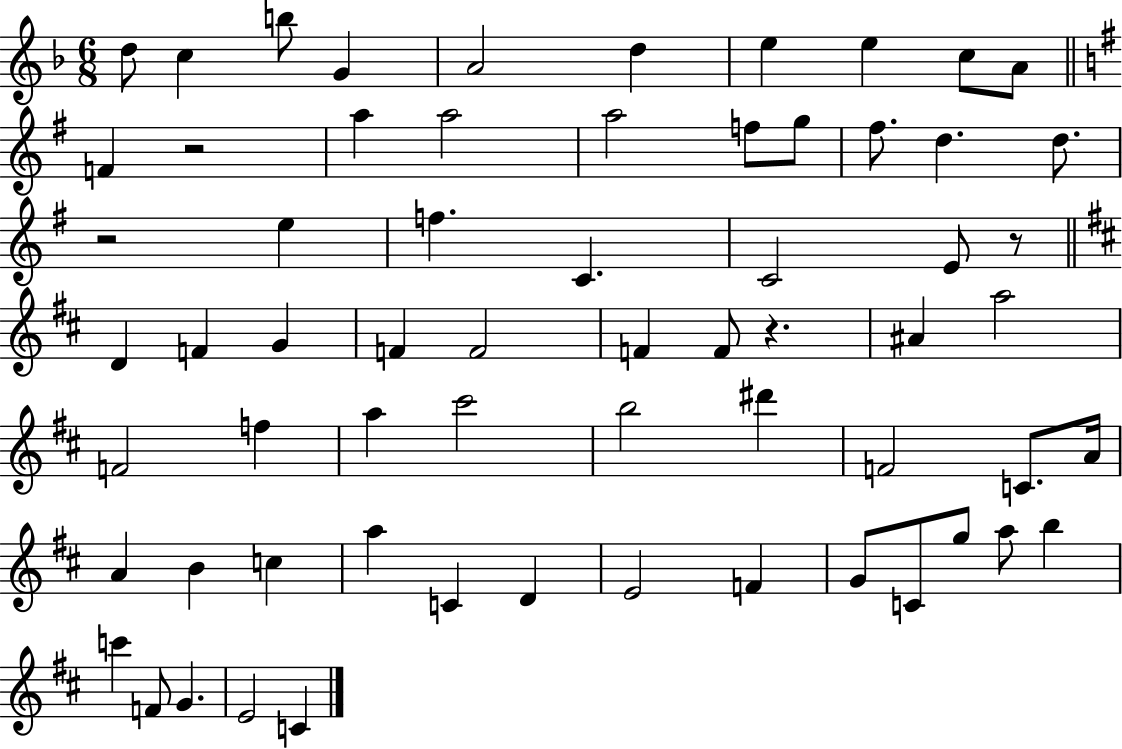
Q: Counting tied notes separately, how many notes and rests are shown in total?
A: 64